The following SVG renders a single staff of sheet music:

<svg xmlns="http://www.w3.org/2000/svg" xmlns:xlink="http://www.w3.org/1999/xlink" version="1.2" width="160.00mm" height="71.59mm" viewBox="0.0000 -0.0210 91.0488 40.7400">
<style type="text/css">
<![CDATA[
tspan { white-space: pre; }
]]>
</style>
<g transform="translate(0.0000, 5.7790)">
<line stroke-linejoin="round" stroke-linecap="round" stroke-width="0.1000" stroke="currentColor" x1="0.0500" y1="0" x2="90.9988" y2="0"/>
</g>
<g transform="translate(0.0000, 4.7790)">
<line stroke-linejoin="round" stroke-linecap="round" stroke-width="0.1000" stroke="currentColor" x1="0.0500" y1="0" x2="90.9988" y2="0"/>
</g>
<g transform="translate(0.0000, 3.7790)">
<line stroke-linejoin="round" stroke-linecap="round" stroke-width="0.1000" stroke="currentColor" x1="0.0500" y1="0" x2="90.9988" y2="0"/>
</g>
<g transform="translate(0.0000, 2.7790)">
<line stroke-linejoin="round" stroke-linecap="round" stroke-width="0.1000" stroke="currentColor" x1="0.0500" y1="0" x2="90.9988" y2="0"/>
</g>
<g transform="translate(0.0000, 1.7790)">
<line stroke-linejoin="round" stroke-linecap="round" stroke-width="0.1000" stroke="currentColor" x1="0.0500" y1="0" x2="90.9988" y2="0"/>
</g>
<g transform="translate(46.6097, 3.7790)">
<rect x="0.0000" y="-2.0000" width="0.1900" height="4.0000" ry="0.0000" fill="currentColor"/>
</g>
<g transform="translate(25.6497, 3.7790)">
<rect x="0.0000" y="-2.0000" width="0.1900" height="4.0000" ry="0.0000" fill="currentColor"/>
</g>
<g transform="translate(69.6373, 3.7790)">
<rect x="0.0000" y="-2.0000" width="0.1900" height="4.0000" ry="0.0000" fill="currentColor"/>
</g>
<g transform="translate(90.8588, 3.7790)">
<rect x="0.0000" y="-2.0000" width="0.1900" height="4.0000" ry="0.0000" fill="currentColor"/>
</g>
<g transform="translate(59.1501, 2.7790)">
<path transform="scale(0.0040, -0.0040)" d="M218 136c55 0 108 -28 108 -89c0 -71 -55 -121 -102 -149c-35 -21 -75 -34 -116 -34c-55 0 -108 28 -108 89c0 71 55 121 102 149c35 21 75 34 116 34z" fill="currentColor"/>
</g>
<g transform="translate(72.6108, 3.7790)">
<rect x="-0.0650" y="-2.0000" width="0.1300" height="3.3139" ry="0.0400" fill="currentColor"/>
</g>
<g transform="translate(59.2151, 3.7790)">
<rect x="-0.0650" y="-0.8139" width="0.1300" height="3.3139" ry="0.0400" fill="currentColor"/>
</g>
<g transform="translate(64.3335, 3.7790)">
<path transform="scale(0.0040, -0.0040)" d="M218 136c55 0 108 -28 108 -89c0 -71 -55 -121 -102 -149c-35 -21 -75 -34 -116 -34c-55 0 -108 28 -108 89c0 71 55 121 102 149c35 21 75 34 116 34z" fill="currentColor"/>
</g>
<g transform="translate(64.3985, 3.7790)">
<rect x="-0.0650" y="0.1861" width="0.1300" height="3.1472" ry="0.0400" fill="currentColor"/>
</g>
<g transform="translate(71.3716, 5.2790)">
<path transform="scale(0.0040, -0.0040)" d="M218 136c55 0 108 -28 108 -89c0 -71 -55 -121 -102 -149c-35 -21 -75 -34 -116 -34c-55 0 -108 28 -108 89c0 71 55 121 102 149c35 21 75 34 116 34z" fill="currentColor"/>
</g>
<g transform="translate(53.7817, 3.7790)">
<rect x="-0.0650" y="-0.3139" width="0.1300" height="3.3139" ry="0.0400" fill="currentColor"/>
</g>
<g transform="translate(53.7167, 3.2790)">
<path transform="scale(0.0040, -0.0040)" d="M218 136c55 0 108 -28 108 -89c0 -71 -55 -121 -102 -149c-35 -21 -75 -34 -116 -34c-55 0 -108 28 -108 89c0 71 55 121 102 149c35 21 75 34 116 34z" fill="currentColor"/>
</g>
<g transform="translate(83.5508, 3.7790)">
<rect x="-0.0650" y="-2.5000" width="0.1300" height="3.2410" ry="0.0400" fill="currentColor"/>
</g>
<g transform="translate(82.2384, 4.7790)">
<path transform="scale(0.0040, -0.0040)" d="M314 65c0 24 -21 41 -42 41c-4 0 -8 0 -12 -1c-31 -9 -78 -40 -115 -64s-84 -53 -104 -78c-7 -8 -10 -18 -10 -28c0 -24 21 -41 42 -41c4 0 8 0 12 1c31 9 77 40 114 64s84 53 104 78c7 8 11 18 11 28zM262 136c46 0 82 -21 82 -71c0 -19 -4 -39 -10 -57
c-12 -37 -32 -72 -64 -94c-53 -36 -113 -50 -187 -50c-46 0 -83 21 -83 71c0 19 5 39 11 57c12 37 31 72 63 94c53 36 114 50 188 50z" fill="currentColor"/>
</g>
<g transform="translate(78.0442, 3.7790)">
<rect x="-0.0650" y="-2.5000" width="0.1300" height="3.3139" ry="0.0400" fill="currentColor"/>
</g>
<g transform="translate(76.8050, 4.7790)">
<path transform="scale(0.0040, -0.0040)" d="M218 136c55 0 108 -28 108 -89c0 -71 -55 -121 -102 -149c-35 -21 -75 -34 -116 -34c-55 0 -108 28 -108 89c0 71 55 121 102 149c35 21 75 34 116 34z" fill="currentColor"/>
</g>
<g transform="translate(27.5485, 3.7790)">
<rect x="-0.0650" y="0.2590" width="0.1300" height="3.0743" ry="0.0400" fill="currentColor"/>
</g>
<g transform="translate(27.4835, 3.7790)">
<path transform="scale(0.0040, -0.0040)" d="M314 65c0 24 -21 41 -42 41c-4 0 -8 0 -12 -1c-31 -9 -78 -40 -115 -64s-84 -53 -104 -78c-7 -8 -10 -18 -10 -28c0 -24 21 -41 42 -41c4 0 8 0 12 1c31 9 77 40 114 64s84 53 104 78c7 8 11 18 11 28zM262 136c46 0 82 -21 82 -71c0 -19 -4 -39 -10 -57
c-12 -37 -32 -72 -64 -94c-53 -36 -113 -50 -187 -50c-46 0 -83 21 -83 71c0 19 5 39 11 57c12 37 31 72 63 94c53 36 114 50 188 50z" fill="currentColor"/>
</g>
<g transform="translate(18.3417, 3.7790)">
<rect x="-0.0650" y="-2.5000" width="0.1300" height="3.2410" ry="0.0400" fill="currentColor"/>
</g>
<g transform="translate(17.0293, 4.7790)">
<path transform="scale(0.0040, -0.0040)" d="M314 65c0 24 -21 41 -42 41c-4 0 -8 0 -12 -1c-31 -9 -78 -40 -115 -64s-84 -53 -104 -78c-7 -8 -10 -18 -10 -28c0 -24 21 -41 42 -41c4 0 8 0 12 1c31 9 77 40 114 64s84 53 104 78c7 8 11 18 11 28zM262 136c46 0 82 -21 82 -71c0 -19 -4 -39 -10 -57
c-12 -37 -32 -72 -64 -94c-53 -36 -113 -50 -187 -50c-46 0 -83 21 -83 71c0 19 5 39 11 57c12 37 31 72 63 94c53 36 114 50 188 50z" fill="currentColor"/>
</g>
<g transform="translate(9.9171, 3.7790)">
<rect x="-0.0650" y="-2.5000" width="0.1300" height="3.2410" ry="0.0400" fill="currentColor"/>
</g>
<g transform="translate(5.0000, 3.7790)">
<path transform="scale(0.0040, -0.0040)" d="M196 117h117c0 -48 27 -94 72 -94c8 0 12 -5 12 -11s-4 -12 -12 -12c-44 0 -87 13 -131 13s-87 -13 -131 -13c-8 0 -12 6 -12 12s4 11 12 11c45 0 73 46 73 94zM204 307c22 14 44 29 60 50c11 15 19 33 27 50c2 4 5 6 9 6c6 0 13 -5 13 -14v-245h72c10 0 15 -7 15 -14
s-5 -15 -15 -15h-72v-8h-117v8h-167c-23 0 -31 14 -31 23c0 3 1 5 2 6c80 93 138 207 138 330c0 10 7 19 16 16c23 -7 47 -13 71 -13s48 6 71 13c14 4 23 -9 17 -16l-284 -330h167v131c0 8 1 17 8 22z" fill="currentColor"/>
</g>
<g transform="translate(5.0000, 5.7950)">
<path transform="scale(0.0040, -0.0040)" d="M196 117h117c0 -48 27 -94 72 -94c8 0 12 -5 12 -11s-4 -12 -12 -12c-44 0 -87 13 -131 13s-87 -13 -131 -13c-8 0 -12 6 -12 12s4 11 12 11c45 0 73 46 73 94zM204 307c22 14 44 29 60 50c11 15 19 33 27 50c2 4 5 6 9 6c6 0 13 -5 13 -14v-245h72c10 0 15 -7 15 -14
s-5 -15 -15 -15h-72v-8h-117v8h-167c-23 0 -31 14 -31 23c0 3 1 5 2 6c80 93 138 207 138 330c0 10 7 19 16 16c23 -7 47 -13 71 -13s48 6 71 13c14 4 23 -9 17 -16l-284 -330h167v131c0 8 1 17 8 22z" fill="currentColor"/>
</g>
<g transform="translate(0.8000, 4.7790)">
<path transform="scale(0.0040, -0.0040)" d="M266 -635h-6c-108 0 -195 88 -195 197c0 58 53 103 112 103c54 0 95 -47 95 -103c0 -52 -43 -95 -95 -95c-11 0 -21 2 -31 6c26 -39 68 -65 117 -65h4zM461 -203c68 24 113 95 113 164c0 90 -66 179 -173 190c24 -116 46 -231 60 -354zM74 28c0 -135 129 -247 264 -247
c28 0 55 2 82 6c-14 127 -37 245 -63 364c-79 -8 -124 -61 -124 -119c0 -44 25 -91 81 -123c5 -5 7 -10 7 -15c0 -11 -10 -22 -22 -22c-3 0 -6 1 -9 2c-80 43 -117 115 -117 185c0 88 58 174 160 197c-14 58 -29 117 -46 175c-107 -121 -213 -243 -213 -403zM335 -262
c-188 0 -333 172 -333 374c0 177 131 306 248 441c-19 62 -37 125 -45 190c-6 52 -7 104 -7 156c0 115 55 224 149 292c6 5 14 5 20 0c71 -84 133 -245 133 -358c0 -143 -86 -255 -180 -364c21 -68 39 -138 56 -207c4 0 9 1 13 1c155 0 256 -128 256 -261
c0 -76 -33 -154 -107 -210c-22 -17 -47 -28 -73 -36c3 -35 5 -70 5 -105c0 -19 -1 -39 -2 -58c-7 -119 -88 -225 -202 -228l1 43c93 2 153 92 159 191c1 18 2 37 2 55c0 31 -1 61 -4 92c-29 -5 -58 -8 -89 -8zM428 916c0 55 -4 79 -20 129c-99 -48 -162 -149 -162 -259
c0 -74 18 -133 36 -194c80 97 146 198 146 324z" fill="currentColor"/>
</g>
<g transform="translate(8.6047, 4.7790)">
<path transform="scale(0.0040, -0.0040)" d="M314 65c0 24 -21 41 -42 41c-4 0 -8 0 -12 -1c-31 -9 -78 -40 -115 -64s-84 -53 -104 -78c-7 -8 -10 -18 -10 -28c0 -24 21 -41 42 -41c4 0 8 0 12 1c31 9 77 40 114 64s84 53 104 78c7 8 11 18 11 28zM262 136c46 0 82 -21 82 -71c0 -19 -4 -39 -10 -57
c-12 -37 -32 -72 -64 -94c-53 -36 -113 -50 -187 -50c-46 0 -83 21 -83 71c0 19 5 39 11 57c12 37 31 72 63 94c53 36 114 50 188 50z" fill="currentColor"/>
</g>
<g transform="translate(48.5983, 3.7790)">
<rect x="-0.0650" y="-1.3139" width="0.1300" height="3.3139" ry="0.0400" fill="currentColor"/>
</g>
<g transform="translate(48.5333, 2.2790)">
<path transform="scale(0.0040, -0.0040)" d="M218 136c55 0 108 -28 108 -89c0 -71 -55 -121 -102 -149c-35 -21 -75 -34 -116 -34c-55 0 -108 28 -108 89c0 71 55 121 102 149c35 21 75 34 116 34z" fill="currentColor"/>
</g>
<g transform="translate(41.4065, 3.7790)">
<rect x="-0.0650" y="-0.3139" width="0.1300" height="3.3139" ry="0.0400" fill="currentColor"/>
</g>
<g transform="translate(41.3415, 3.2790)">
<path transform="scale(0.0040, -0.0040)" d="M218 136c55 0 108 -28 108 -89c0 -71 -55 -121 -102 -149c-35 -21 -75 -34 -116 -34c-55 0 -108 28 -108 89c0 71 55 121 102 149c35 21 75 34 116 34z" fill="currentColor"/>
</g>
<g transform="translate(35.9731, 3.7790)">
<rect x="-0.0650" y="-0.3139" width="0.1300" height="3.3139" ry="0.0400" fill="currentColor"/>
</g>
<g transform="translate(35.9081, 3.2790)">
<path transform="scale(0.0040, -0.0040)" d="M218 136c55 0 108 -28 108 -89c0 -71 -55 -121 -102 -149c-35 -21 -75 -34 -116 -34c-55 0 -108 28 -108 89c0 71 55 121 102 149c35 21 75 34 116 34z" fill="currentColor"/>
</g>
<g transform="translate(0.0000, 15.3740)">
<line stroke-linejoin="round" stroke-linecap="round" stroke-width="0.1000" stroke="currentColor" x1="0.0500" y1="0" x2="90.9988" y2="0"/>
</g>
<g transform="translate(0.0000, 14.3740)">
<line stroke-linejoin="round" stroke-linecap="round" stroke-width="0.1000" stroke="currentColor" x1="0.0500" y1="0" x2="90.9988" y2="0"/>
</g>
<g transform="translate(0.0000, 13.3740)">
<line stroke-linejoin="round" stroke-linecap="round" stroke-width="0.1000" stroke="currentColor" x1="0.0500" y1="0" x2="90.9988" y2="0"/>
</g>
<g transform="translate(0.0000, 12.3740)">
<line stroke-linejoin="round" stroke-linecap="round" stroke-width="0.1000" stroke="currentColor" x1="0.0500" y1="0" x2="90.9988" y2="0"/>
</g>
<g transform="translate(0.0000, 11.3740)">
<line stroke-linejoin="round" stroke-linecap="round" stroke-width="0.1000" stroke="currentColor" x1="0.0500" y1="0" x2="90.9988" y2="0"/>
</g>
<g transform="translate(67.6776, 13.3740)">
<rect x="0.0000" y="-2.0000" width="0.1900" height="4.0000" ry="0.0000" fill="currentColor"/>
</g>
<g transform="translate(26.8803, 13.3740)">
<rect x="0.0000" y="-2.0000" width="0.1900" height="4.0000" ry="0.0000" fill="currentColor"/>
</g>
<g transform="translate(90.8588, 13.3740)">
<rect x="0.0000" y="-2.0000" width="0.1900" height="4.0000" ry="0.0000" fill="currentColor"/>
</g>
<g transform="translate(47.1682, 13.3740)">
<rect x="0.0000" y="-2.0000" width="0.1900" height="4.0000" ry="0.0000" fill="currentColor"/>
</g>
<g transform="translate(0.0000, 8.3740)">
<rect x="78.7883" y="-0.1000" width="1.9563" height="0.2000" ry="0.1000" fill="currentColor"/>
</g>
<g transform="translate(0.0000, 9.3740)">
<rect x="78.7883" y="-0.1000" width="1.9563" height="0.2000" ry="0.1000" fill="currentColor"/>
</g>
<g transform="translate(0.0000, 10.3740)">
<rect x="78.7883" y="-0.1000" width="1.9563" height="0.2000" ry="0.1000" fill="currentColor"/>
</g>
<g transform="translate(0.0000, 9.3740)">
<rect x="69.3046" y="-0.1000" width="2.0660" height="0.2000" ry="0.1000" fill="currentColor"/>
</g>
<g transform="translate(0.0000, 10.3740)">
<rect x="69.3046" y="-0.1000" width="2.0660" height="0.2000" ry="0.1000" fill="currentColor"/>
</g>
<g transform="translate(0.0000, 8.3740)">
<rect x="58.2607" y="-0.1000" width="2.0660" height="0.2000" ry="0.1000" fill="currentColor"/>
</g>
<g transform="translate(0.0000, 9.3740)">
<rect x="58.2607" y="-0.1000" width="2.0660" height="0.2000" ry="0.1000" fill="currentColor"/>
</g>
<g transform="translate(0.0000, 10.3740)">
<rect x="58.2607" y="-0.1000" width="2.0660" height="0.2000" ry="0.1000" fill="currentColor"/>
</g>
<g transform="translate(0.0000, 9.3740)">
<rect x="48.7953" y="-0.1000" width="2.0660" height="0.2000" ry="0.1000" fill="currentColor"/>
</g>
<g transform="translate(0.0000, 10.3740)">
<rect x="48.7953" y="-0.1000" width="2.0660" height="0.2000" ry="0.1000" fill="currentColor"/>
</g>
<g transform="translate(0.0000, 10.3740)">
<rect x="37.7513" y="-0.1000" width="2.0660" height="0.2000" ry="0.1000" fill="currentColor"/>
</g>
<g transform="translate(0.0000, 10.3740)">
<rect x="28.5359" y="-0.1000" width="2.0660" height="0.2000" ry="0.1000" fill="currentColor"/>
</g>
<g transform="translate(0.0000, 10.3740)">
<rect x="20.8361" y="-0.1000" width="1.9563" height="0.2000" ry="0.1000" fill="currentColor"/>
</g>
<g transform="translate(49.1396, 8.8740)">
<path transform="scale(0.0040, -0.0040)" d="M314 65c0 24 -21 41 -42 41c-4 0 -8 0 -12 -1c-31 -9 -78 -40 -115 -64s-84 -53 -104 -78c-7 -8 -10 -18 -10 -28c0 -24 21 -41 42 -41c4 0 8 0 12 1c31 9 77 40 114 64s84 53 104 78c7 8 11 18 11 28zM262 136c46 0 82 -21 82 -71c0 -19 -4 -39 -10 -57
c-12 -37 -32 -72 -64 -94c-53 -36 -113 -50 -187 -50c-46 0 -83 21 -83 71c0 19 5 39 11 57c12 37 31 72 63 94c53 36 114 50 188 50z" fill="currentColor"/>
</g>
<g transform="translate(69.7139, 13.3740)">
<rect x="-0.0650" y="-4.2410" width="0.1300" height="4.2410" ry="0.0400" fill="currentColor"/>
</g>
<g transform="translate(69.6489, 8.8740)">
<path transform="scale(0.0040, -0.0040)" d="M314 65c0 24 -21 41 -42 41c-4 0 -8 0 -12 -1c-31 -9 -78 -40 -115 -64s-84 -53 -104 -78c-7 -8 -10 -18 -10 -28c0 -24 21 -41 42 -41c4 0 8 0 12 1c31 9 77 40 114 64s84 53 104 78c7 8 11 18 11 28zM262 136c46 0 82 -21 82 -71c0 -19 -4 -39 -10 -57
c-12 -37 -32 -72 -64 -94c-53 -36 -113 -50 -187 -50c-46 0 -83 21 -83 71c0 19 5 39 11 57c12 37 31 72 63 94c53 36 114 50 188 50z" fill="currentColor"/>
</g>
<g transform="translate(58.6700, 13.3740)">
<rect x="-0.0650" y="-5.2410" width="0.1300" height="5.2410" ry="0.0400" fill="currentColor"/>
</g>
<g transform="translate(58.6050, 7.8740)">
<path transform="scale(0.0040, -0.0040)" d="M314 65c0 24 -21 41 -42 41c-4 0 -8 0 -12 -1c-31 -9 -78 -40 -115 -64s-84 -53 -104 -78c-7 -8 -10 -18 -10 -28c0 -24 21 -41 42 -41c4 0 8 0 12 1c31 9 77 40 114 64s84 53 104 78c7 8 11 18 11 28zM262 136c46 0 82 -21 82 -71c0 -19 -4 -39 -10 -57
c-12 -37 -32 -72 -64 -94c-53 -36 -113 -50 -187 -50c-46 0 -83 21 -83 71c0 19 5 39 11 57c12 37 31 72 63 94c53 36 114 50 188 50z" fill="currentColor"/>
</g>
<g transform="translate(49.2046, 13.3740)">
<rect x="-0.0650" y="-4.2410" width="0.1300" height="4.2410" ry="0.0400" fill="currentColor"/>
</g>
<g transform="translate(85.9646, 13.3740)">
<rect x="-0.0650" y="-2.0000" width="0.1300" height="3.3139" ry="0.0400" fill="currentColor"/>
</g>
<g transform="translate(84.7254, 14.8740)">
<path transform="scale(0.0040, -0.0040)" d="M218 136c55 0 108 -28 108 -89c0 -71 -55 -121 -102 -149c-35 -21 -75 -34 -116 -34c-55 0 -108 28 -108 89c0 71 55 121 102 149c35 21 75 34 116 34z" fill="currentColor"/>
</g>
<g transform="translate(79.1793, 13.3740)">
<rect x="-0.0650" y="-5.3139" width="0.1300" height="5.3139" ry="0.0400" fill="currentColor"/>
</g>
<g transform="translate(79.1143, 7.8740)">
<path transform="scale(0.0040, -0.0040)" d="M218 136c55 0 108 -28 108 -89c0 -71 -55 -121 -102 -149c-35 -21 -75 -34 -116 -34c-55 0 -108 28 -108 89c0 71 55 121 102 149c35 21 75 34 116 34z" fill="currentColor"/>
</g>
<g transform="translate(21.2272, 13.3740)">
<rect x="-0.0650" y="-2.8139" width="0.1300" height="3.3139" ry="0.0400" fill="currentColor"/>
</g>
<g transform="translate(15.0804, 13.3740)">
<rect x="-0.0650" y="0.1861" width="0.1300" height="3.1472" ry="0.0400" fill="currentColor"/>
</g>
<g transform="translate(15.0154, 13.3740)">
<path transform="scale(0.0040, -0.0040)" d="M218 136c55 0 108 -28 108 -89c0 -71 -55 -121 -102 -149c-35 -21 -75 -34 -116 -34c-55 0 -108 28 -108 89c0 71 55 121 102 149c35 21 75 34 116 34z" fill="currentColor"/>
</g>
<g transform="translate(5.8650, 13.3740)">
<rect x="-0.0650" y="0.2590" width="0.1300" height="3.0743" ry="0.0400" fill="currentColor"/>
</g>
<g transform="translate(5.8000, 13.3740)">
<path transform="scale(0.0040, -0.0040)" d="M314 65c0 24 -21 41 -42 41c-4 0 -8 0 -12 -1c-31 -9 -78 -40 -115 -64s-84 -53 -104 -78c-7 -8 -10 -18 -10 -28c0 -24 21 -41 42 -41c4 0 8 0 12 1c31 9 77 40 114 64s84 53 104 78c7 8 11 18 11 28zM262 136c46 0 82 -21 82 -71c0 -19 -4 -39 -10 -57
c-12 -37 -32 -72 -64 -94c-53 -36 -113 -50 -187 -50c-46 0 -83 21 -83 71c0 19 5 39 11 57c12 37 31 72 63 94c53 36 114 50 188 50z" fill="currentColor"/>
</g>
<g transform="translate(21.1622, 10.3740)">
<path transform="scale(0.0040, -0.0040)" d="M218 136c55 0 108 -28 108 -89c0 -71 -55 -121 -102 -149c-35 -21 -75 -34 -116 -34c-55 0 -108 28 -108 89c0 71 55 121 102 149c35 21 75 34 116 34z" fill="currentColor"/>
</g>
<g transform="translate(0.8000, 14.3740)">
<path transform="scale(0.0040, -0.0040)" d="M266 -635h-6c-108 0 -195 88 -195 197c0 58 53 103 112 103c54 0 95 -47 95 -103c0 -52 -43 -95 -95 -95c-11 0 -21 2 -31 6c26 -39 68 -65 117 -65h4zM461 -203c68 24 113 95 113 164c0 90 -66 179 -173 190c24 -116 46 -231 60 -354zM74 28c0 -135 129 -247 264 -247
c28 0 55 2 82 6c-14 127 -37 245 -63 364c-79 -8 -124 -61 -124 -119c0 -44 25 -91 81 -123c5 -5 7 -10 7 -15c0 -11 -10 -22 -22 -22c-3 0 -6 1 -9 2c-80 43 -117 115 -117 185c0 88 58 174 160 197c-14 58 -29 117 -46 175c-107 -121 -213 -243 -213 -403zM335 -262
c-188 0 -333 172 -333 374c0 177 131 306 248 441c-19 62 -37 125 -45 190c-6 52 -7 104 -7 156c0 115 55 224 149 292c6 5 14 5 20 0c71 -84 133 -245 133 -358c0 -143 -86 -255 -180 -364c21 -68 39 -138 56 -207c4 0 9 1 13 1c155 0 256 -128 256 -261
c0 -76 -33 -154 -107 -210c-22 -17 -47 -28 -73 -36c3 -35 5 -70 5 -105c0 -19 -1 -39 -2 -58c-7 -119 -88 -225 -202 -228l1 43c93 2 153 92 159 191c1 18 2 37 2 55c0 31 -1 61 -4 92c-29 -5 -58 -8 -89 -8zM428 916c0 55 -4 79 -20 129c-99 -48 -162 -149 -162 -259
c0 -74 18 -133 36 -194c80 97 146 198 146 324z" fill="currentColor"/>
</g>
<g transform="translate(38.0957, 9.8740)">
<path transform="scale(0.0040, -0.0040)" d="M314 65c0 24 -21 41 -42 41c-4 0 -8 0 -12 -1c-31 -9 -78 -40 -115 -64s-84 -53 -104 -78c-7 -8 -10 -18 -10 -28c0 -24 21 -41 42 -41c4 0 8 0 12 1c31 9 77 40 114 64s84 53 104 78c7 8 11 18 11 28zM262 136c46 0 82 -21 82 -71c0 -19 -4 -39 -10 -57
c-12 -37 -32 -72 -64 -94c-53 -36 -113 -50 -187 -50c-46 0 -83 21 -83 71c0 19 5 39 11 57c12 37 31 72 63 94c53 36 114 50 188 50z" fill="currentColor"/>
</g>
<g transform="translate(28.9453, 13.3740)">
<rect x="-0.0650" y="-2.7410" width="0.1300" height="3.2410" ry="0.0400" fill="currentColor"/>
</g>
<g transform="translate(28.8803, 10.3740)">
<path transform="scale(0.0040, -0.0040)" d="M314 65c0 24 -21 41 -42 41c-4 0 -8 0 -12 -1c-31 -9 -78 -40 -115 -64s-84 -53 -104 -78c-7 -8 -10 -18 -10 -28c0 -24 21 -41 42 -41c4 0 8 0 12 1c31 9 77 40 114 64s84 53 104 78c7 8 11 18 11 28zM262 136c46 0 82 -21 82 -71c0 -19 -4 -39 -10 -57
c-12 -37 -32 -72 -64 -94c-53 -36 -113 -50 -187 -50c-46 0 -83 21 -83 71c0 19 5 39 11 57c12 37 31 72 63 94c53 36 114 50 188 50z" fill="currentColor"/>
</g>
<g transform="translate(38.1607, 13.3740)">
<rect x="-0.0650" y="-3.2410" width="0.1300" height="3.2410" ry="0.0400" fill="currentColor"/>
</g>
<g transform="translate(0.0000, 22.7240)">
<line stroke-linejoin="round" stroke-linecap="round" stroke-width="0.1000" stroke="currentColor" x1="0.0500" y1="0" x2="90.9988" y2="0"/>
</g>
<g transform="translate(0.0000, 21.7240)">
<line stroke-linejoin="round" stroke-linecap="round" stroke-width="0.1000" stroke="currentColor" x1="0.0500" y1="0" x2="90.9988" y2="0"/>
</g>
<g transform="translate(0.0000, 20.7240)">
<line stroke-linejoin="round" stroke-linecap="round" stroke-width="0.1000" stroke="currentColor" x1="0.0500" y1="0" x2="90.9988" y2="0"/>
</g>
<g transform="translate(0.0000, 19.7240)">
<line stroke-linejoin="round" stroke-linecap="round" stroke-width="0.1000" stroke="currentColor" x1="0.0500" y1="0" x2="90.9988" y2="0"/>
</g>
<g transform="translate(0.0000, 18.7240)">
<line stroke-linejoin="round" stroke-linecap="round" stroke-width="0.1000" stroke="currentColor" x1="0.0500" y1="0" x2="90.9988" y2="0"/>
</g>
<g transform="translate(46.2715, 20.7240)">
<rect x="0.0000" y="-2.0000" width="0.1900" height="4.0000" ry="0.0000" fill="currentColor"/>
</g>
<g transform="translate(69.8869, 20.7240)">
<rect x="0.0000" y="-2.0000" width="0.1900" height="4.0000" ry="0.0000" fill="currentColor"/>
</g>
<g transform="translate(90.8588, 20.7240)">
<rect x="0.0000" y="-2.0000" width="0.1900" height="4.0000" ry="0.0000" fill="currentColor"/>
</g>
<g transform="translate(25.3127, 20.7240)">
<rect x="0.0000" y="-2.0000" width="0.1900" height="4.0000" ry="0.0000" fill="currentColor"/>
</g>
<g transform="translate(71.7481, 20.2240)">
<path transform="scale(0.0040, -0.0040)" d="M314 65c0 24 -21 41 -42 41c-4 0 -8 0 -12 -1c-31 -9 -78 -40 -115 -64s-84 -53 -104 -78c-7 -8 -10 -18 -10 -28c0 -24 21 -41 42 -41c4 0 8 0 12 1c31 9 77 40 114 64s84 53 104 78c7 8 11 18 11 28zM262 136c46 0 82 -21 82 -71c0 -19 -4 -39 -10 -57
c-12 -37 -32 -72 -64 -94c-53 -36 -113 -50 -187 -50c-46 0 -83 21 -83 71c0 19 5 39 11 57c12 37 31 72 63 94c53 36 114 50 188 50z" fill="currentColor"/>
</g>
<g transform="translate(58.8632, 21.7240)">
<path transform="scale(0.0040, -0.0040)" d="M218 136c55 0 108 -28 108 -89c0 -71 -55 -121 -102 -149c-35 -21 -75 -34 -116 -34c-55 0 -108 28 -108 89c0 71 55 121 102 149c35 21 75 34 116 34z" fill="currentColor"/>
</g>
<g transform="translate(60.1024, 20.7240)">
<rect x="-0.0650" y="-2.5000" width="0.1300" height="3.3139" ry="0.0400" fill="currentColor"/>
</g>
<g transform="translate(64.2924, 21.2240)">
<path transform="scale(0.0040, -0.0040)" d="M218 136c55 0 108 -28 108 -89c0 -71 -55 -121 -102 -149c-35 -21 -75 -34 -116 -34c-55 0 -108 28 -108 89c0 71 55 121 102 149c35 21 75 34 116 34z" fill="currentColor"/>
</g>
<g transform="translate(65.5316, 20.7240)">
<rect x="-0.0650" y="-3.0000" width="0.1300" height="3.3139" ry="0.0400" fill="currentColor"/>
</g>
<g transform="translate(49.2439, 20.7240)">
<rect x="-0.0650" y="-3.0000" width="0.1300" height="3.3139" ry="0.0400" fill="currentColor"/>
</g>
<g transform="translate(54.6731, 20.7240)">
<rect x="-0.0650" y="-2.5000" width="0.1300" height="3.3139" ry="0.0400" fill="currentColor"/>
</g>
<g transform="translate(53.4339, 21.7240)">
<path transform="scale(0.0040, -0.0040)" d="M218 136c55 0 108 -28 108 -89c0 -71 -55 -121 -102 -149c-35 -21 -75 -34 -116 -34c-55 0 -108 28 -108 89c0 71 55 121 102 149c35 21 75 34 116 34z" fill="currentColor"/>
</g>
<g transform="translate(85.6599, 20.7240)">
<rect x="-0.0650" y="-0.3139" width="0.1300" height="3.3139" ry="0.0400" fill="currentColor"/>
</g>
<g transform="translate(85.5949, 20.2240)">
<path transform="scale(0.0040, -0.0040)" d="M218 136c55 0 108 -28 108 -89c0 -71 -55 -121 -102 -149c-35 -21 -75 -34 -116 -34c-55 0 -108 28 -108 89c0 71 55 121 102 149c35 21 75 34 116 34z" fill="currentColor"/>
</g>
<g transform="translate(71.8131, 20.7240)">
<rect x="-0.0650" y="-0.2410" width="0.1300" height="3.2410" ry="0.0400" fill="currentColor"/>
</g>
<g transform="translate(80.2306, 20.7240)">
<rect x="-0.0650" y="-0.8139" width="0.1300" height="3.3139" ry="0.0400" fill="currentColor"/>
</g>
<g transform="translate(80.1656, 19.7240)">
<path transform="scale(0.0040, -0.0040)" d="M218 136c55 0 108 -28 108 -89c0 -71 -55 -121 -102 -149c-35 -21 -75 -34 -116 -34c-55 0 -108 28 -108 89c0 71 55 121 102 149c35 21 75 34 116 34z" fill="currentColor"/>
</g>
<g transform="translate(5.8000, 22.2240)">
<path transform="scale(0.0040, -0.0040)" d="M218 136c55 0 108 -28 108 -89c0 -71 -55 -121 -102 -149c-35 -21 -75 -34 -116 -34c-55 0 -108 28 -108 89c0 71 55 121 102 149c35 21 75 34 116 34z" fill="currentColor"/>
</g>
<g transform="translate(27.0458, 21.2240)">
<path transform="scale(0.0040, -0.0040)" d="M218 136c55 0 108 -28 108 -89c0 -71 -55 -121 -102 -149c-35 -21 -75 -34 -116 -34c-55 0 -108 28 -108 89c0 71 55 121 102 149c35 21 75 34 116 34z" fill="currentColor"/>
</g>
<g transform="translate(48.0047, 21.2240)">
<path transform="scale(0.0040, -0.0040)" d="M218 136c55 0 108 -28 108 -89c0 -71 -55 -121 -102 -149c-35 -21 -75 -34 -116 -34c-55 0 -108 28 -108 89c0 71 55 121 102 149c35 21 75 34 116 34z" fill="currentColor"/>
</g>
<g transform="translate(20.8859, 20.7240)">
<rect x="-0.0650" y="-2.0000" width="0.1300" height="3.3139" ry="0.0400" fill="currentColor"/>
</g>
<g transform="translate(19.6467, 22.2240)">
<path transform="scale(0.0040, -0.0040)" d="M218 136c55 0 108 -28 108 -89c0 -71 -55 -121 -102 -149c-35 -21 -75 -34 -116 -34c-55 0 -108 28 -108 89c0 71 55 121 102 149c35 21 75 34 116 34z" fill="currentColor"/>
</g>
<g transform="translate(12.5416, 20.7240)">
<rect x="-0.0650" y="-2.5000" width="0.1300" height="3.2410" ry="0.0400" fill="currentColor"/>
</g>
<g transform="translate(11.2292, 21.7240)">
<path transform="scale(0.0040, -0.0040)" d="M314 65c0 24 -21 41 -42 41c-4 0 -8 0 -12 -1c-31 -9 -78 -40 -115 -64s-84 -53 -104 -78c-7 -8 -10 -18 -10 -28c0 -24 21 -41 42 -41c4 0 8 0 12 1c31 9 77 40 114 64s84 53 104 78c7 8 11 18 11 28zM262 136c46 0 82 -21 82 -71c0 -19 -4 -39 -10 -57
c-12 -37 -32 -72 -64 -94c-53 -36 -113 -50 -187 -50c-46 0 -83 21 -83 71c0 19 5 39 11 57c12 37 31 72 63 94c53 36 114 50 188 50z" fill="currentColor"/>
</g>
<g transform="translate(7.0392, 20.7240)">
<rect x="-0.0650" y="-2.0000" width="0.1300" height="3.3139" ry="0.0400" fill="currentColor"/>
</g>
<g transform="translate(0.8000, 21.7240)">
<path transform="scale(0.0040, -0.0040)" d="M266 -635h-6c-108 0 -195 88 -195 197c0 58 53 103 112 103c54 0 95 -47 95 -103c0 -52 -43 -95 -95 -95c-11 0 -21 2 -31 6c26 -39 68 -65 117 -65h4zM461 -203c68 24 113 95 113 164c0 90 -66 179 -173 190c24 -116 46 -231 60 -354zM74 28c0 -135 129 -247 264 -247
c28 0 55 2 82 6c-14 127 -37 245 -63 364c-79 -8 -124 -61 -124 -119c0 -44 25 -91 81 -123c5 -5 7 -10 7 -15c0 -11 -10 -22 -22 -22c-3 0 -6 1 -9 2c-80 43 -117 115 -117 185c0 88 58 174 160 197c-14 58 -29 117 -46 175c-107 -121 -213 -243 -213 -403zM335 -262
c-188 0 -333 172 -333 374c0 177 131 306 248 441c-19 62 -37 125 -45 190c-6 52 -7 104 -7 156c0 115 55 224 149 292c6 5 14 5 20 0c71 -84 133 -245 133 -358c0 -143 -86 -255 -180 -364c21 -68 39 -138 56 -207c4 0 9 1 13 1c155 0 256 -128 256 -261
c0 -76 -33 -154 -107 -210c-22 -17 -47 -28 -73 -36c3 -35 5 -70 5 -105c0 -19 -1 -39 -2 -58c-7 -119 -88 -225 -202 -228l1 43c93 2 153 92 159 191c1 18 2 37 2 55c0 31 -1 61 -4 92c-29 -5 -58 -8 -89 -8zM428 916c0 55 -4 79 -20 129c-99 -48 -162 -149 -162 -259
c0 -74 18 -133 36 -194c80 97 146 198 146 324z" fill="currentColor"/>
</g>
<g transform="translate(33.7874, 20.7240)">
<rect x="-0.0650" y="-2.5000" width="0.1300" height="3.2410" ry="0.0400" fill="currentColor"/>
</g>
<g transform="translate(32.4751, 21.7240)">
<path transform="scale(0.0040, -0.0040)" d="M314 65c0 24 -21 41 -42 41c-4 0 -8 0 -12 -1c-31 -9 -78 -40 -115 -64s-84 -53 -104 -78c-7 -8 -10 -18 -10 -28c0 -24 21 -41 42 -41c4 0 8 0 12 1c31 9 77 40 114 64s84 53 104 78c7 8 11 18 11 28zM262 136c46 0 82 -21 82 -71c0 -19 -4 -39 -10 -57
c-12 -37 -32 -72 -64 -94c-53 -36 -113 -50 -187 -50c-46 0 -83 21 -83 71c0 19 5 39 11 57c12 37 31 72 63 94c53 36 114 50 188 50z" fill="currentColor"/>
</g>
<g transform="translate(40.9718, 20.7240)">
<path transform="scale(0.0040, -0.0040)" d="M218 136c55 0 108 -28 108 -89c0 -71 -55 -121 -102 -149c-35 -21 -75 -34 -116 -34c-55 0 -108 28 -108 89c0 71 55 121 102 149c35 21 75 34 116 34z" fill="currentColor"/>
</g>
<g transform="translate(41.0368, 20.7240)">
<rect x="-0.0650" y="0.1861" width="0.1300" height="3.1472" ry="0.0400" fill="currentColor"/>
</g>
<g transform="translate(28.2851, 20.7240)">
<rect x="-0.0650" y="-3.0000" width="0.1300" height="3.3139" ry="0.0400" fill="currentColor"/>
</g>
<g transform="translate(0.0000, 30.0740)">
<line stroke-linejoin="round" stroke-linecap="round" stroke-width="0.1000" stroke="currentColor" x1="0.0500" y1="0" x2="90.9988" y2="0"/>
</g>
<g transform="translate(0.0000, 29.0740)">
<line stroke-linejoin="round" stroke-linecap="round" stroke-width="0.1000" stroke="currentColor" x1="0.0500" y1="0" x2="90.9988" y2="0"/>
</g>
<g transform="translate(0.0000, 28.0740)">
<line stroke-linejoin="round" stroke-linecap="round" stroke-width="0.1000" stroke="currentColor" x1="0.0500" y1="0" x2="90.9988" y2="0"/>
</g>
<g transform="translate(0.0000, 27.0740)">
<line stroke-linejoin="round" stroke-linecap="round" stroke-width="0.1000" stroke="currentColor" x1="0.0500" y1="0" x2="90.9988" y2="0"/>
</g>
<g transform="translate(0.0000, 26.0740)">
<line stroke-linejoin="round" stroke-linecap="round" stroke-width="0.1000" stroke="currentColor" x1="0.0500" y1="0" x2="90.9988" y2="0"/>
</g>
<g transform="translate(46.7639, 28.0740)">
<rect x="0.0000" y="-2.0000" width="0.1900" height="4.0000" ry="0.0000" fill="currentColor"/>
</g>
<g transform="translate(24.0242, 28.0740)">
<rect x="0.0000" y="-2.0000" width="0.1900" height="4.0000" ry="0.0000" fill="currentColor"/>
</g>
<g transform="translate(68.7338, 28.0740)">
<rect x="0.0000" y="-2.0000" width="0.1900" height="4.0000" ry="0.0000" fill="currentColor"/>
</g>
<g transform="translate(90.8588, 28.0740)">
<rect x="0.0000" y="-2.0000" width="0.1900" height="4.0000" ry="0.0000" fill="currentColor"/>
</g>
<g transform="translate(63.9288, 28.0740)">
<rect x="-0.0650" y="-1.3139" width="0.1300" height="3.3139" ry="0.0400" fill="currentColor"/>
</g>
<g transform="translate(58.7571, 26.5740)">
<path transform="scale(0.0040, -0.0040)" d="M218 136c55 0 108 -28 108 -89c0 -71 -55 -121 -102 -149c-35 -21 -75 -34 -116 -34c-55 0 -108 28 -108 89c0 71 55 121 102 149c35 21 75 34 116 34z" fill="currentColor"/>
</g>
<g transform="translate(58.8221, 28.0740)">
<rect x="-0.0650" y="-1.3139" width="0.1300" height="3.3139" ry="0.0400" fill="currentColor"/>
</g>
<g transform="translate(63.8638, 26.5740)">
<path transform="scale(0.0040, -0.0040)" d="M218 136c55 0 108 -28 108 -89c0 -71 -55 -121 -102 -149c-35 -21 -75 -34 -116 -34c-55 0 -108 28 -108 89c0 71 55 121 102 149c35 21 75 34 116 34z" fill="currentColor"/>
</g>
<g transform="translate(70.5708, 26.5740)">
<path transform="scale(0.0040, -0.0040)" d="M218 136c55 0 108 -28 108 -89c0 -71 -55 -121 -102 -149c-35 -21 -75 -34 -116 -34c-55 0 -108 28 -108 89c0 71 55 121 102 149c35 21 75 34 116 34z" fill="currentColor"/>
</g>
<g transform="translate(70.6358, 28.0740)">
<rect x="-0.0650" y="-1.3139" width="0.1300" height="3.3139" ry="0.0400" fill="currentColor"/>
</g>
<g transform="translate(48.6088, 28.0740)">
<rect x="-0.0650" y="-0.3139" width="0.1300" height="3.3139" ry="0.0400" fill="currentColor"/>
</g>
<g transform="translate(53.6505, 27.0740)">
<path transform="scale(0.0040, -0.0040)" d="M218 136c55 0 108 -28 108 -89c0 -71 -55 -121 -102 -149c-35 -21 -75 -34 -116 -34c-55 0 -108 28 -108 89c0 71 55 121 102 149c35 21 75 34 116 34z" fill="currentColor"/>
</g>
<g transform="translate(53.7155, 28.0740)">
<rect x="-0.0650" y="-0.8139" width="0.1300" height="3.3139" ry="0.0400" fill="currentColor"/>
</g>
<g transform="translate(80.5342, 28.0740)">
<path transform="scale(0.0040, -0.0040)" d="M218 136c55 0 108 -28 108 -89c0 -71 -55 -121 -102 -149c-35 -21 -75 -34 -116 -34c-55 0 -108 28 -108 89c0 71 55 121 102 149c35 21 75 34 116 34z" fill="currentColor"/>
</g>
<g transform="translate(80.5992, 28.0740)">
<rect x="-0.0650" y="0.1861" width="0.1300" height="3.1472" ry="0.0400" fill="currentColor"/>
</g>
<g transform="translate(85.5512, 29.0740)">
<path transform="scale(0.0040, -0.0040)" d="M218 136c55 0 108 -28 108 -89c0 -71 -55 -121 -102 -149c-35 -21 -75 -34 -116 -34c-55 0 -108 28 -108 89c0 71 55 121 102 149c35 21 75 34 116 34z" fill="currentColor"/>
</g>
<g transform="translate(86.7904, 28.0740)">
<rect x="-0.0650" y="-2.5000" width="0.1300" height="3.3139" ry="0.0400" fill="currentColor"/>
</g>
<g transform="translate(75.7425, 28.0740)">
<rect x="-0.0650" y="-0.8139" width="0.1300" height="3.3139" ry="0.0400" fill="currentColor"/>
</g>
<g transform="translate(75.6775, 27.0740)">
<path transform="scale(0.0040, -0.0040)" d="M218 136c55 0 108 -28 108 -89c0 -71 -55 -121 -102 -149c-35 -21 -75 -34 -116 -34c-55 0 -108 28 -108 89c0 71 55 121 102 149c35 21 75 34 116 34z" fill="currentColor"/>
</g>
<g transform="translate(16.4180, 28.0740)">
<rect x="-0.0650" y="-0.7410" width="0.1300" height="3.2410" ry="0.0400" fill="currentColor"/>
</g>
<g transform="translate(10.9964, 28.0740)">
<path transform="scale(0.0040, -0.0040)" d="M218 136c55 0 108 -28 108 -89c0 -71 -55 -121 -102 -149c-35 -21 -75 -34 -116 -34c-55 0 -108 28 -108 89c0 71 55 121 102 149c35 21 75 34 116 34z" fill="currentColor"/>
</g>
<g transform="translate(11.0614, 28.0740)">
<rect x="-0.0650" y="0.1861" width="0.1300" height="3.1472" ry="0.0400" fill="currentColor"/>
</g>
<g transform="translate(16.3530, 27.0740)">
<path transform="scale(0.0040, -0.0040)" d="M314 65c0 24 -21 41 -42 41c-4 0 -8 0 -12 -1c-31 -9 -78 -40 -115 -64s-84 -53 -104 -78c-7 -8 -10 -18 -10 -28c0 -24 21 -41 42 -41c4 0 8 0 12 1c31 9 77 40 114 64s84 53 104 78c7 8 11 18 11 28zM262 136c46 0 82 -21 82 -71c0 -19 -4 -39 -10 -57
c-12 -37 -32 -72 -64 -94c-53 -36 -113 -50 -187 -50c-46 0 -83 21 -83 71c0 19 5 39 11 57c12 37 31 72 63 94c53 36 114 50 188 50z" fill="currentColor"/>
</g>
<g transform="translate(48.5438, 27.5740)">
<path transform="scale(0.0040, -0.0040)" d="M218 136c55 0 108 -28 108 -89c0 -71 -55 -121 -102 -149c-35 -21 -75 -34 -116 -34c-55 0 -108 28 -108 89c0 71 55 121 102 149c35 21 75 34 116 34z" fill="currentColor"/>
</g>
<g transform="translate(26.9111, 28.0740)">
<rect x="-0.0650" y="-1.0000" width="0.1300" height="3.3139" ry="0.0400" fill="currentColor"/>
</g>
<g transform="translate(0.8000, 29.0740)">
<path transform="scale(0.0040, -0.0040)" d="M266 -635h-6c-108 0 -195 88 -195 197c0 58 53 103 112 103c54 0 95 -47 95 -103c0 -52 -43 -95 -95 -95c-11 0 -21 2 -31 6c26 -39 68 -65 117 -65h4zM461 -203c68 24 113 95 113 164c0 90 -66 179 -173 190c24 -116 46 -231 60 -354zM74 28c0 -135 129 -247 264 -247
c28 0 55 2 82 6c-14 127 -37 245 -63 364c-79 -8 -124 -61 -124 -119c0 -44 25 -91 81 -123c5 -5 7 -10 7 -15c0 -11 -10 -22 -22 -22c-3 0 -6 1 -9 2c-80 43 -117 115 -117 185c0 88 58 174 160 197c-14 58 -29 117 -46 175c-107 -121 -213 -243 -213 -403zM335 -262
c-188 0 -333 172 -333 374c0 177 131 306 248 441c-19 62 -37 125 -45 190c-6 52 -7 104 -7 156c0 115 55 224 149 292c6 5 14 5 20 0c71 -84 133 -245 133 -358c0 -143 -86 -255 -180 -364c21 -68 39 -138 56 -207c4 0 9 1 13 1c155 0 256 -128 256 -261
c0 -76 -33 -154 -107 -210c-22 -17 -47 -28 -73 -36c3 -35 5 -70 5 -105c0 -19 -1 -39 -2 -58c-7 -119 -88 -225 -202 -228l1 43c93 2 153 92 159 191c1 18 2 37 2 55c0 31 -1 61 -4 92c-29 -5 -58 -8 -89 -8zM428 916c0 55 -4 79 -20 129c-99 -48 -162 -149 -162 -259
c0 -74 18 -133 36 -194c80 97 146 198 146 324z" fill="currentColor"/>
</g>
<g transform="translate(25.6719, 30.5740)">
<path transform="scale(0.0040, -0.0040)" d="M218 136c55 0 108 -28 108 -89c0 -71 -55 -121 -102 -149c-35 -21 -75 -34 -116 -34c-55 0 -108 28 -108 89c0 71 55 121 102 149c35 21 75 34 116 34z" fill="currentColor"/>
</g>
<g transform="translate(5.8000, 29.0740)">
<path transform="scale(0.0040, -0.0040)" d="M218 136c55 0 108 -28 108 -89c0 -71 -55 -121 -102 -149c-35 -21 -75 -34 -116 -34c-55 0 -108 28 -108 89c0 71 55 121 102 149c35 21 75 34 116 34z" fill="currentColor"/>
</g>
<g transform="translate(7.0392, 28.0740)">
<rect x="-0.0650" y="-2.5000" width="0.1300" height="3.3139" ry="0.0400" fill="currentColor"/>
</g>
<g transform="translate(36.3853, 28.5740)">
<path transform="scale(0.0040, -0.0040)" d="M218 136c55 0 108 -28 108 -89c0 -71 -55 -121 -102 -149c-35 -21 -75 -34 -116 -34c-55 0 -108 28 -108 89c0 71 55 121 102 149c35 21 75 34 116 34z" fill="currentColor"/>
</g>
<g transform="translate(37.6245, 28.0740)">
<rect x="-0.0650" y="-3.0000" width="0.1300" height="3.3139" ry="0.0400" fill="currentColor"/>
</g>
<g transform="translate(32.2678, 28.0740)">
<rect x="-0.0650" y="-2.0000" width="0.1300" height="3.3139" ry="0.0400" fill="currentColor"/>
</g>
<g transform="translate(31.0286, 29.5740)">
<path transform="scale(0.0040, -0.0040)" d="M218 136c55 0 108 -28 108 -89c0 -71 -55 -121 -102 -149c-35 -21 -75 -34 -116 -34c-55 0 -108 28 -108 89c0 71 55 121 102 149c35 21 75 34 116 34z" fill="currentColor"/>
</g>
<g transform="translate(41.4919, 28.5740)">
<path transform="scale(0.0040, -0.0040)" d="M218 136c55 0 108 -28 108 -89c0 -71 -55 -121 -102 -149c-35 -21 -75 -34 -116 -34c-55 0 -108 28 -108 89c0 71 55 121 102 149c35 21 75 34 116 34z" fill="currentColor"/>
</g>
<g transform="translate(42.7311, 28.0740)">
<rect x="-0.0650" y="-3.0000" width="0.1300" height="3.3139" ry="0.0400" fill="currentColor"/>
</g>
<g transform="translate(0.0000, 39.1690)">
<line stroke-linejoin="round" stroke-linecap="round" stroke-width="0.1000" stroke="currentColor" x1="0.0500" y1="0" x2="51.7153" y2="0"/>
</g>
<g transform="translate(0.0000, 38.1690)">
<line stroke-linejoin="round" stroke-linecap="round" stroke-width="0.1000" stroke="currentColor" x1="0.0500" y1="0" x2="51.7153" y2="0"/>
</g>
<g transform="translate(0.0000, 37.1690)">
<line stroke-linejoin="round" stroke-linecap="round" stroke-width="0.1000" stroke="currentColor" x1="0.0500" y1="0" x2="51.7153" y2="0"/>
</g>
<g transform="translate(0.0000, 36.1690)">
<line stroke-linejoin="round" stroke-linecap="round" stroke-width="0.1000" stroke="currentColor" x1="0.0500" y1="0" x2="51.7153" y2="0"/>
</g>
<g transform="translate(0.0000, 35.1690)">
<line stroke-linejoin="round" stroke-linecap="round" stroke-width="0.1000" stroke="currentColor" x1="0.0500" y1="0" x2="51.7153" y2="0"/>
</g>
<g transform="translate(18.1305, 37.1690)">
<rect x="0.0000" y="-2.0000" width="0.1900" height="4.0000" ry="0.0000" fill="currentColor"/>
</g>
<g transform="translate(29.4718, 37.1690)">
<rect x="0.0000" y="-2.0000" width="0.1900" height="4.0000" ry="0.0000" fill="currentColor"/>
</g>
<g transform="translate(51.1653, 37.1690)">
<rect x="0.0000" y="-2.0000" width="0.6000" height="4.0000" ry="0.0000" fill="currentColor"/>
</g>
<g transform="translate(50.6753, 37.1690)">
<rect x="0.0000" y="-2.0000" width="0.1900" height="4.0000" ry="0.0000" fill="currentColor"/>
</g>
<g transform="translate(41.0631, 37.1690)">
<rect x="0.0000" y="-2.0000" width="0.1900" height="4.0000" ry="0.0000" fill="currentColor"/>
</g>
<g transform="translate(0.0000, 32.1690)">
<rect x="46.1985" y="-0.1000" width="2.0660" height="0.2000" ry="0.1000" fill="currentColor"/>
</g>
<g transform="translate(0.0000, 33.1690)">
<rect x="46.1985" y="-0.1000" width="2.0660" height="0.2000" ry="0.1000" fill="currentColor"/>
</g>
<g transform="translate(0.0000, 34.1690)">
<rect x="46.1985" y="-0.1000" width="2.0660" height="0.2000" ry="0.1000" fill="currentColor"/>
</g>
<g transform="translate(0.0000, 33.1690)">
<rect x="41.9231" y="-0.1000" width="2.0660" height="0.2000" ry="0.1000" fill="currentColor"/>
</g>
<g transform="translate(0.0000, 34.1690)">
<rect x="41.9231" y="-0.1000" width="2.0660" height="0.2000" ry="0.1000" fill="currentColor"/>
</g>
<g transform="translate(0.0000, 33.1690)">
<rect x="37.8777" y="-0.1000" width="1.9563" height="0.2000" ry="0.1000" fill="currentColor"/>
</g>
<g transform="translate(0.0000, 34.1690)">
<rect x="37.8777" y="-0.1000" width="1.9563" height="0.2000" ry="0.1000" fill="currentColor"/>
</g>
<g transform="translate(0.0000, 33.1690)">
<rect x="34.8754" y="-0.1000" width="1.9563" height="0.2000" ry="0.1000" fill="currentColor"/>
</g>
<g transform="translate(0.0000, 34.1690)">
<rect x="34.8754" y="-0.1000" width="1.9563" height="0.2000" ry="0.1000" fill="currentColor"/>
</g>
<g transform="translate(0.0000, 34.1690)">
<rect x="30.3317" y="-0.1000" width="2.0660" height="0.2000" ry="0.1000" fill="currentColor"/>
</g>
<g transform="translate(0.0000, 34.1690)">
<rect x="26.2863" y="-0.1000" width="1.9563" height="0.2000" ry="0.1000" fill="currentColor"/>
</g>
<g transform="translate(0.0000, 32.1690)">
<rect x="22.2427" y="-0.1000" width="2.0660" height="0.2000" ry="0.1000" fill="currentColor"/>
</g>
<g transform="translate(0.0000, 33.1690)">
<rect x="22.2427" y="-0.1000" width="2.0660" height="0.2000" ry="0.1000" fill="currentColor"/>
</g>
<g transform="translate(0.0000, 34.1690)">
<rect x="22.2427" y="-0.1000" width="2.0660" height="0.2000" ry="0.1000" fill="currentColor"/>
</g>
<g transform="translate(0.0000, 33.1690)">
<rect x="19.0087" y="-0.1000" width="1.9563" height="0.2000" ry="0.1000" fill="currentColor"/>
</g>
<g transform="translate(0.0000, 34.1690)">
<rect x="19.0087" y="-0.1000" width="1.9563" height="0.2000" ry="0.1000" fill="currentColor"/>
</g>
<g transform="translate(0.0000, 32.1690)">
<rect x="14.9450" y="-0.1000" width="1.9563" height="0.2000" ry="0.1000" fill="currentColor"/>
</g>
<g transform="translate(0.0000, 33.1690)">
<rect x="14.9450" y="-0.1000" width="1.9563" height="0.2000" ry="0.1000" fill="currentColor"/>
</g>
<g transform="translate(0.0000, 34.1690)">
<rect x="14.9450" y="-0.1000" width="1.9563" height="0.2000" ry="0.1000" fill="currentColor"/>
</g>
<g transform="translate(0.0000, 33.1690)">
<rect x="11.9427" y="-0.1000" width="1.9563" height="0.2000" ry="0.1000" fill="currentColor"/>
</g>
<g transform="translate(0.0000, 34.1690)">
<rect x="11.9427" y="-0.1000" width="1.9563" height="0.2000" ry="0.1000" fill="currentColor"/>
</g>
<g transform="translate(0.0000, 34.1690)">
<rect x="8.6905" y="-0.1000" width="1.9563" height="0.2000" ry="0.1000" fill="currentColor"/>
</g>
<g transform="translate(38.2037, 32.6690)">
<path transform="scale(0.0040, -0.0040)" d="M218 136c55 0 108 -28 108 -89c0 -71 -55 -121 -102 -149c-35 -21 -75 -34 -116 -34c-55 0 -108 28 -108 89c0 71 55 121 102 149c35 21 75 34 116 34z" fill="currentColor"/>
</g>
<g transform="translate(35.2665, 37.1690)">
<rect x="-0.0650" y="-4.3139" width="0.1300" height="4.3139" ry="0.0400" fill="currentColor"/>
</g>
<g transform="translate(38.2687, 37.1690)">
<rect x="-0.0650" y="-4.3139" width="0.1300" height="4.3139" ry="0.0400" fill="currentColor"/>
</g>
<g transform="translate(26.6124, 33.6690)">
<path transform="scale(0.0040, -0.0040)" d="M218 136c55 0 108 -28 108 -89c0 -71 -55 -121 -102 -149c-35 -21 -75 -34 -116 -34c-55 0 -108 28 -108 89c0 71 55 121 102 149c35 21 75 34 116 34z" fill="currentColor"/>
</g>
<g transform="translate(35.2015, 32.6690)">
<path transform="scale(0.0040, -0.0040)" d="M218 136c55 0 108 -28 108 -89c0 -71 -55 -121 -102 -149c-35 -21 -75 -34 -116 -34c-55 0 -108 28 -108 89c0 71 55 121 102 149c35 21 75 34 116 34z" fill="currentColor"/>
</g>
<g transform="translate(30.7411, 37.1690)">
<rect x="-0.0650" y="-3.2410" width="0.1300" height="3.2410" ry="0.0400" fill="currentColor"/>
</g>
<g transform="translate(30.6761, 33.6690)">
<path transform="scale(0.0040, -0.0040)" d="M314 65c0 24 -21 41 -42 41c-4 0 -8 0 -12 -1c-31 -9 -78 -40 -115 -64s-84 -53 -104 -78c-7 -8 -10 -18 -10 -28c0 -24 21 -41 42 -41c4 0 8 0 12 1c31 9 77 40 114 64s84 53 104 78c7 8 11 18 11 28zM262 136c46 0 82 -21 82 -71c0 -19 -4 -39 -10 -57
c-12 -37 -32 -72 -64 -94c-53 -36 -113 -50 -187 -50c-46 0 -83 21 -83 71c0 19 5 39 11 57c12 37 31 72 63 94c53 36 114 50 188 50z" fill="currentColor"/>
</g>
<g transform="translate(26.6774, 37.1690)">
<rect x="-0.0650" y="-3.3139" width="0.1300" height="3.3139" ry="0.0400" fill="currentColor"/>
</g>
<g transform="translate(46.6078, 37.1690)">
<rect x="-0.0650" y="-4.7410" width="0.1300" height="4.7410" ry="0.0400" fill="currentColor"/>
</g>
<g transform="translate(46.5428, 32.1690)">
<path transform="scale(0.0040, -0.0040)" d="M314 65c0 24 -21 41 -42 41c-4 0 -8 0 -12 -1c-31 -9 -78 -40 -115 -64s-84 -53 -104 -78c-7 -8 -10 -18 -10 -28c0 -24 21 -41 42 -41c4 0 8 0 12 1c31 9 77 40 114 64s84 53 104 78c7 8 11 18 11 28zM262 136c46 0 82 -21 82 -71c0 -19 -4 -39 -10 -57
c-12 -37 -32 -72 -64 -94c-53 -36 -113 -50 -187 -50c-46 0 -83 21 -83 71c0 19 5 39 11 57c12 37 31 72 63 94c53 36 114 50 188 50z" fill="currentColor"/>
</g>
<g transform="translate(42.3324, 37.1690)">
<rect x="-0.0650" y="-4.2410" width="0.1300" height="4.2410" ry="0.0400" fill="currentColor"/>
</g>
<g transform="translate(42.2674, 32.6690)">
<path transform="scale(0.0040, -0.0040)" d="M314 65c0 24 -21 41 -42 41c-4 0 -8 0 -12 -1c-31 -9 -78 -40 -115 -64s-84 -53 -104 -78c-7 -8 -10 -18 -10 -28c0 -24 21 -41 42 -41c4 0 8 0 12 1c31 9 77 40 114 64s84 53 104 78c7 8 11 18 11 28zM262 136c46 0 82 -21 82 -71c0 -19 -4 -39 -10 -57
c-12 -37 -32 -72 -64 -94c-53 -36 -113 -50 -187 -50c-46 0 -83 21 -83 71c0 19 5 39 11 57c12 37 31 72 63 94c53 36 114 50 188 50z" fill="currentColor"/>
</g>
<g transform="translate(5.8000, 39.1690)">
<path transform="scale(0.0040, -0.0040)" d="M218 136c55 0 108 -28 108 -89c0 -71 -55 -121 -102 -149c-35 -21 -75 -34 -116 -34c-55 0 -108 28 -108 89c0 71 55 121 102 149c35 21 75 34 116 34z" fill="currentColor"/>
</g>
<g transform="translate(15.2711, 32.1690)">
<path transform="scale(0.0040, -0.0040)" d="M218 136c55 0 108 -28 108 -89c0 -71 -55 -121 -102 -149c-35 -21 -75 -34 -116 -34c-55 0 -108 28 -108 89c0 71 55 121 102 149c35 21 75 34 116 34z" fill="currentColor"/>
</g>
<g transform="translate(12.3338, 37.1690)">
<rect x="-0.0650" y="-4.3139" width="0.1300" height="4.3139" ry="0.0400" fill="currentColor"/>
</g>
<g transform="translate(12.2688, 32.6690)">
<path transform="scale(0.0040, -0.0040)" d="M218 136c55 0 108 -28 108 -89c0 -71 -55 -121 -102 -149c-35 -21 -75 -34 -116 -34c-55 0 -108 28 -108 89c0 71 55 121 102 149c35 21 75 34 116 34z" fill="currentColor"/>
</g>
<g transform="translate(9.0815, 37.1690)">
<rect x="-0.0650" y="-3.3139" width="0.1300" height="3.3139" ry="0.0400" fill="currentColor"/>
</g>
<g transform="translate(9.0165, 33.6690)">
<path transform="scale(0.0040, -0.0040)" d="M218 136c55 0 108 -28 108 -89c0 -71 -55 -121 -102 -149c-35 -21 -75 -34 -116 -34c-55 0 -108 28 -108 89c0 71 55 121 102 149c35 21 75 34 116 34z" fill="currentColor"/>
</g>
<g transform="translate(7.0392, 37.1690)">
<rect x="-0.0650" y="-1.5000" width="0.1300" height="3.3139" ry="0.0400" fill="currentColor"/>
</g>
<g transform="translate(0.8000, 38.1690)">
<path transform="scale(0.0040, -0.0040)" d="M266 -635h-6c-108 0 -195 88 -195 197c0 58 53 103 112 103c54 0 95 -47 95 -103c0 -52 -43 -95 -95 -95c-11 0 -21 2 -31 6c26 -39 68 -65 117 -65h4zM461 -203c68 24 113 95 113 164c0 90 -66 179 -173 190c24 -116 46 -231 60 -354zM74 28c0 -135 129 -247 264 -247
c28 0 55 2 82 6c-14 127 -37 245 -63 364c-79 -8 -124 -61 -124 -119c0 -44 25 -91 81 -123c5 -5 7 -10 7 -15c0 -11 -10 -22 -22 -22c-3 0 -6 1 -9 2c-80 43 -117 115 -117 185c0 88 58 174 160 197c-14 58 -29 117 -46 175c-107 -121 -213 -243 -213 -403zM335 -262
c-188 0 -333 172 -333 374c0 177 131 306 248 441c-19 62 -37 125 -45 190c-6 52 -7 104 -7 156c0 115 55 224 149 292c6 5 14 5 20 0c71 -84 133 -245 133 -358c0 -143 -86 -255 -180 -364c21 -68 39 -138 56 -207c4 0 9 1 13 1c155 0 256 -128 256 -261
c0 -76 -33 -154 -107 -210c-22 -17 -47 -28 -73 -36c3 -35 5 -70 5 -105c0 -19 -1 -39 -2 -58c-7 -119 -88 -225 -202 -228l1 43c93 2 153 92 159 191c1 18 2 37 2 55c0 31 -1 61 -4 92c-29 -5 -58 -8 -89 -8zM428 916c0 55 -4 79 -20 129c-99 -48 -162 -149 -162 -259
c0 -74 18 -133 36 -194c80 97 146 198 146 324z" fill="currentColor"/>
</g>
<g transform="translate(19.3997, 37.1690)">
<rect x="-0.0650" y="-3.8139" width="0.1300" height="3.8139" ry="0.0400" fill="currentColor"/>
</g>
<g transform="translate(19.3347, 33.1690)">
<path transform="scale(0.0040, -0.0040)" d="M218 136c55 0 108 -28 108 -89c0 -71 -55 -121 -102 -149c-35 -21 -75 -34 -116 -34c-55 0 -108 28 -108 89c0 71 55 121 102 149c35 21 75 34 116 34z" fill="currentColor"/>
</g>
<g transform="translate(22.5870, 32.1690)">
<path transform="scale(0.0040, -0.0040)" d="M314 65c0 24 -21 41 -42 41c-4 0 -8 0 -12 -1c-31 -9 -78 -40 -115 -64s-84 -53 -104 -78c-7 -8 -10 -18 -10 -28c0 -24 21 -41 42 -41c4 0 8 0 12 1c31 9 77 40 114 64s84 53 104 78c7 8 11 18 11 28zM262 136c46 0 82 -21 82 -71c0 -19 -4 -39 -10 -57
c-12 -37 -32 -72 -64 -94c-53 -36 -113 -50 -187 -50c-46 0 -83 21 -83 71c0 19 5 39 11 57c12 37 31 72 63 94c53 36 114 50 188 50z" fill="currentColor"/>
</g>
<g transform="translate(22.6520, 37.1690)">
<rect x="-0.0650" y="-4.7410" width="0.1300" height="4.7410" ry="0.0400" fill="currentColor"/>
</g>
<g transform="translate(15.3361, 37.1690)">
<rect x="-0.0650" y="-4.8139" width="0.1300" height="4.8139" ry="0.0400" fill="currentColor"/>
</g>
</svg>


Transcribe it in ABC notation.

X:1
T:
M:4/4
L:1/8
K:C
G4 G4 | B4 c2 c2 | e2 c2 d2 B2 | F2 G2 G4 |
B4 B2 a2 | a4 b4 | d'4 f'4 | d'4 f'2 F2 |
F2 G4 F2 | A2 G4 B2 | A2 G2 G2 A2 | c4 d2 c2 |
G2 B2 d4 | D2 F2 A2 A2 | c2 d2 e2 e2 | e2 d2 B2 G2 |
E2 b2 d'2 e'2 | c'2 e'4 b2 | b4 d'2 d'2 | d'4 e'4 |]